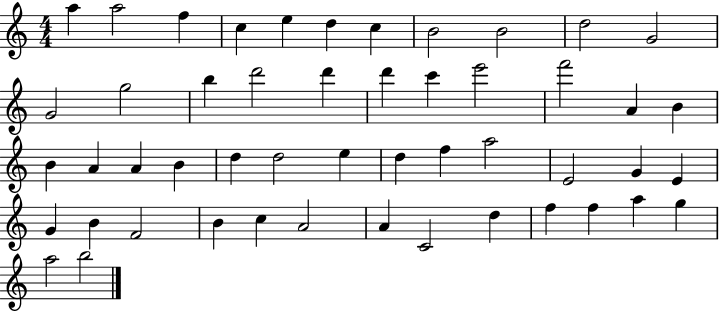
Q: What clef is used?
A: treble